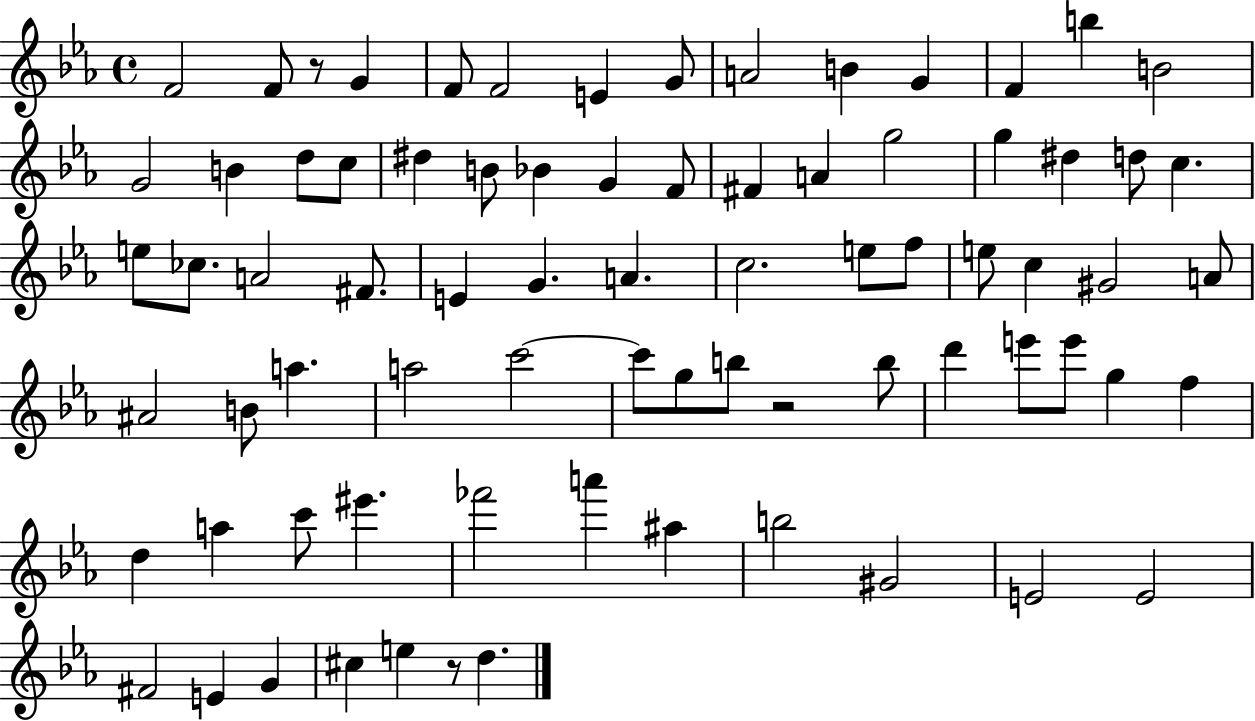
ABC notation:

X:1
T:
M:C
L:1/8
K:Eb
F4 F z G2 | F F4 =E2 G | =A4 =B2 G2 | F2 =b2 =B4 |
G4 =B2 d c | ^d2 =B _B2 G2 F | ^F2 =A2 g4 | g2 ^d2 =d c3 |
=e _c3/2 =A4 ^F3/2 | =E2 G3 =A3 | c6 =e f | =e c2 ^G4 =A |
^A4 =B =a3 | =a4 c'4- | c' g =b z4 =b | d'2 =e' =e' g2 f2 |
d2 =a2 c' ^e'3 | _f'4 =a'2 ^a2 | =b4 ^G4 | =E4 =E4 |
^F4 =E2 G2 | ^c2 =e2 z d3 |]